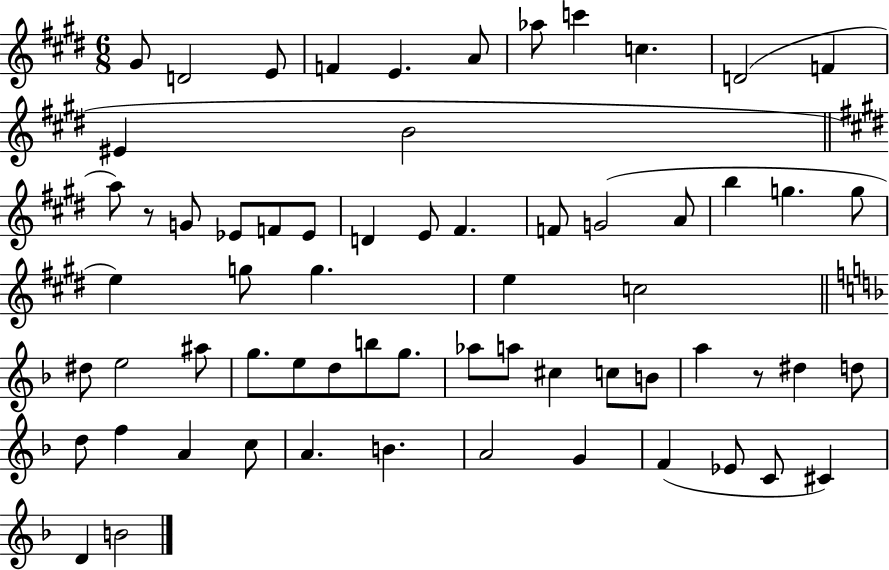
{
  \clef treble
  \numericTimeSignature
  \time 6/8
  \key e \major
  gis'8 d'2 e'8 | f'4 e'4. a'8 | aes''8 c'''4 c''4. | d'2( f'4 | \break eis'4 b'2 | \bar "||" \break \key e \major a''8) r8 g'8 ees'8 f'8 ees'8 | d'4 e'8 fis'4. | f'8 g'2( a'8 | b''4 g''4. g''8 | \break e''4) g''8 g''4. | e''4 c''2 | \bar "||" \break \key f \major dis''8 e''2 ais''8 | g''8. e''8 d''8 b''8 g''8. | aes''8 a''8 cis''4 c''8 b'8 | a''4 r8 dis''4 d''8 | \break d''8 f''4 a'4 c''8 | a'4. b'4. | a'2 g'4 | f'4( ees'8 c'8 cis'4) | \break d'4 b'2 | \bar "|."
}